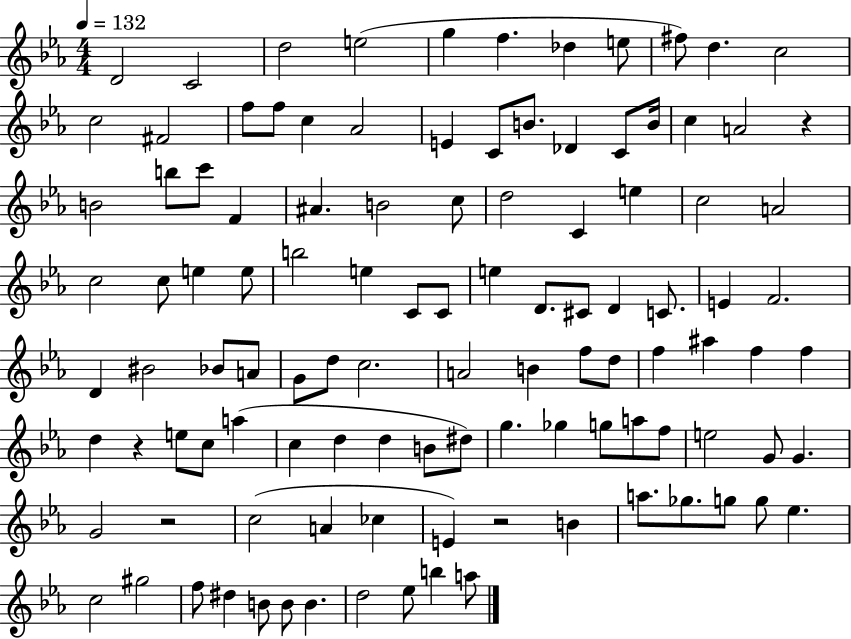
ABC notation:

X:1
T:
M:4/4
L:1/8
Q:1/4=132
K:Eb
D4 C4 | d4 (=e4 | g2 f3 _d2 =e | ^f) d3 c4 |
c4 ^F4 | f f c2 A4 | =E2 C =B3/2 _D2 C =B/2 | c2 =A4 z2 |
=B4 =b c' F2 | ^A3 =B4 c | d4 C2 =e2 | c4 =A4 |
c4 c =e2 =e | =b4 =e2 C C | =e2 D3/2 ^C D2 =C3/2 | =E2 F6 |
D2 ^B4 _B =A | G d c6 | =A4 =B2 f d | f2 ^a2 f2 f2 |
d2 z2 =e c (=a2 | c2 d2 d2 =B ^d) | g3 _g2 =g =a f | =e4 G G3 |
G4 z4 | (c4 =A2 _c2 | =E2) z4 =B2 | =a3/2 _g3/2 =g =g e3 |
c4 ^g4 | f ^d2 =B =B =B3 | d4 e =b2 =a |]